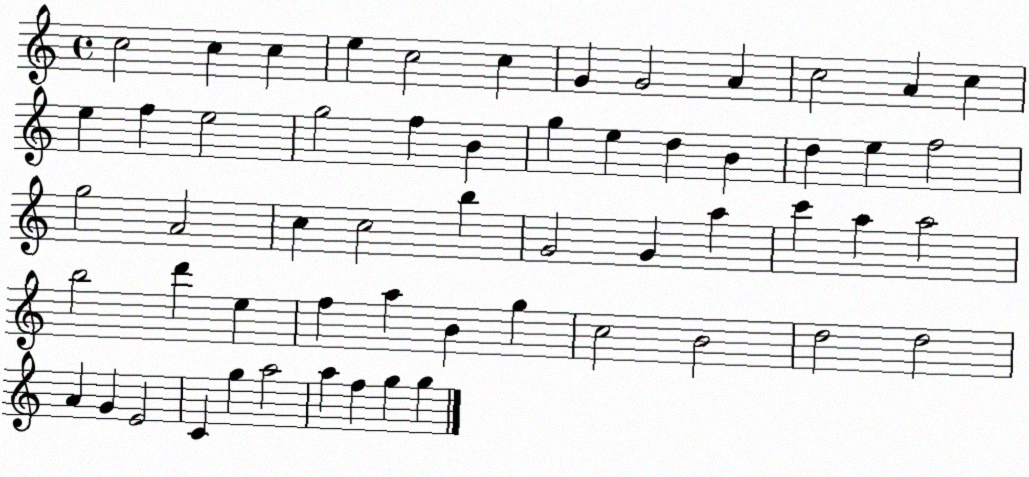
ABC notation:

X:1
T:
M:C
L:1/8
K:C
c4 c2 c2 | e2 c4 c2 | G2 G4 A2 | c4 A2 c2 |
e2 f2 e4 | g4 f2 B2 | g2 e2 d2 B2 | d2 e2 f4 |
g4 A4 | c2 c4 b2 | G4 G2 a2 | c'2 a2 a4 |
b4 d'2 e2 | f2 a2 B2 g2 | c4 B4 | d4 d4 |
A2 G2 E4 | C2 g2 a4 | a2 f2 g2 g2 |]